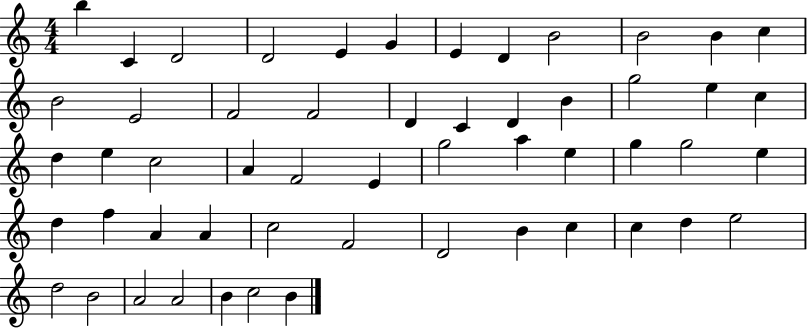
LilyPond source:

{
  \clef treble
  \numericTimeSignature
  \time 4/4
  \key c \major
  b''4 c'4 d'2 | d'2 e'4 g'4 | e'4 d'4 b'2 | b'2 b'4 c''4 | \break b'2 e'2 | f'2 f'2 | d'4 c'4 d'4 b'4 | g''2 e''4 c''4 | \break d''4 e''4 c''2 | a'4 f'2 e'4 | g''2 a''4 e''4 | g''4 g''2 e''4 | \break d''4 f''4 a'4 a'4 | c''2 f'2 | d'2 b'4 c''4 | c''4 d''4 e''2 | \break d''2 b'2 | a'2 a'2 | b'4 c''2 b'4 | \bar "|."
}